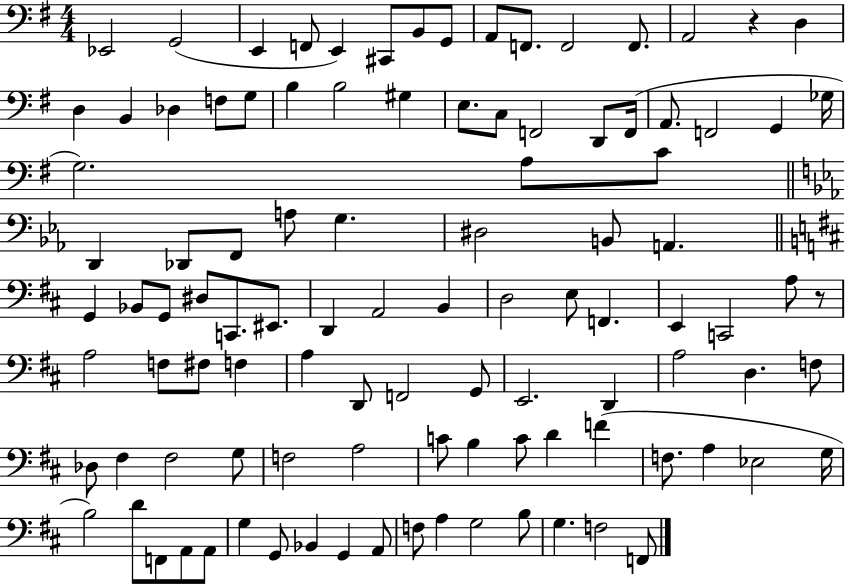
{
  \clef bass
  \numericTimeSignature
  \time 4/4
  \key g \major
  ees,2 g,2( | e,4 f,8 e,4) cis,8 b,8 g,8 | a,8 f,8. f,2 f,8. | a,2 r4 d4 | \break d4 b,4 des4 f8 g8 | b4 b2 gis4 | e8. c8 f,2 d,8 f,16( | a,8. f,2 g,4 ges16 | \break g2.) a8 c'8 | \bar "||" \break \key c \minor d,4 des,8 f,8 a8 g4. | dis2 b,8 a,4. | \bar "||" \break \key d \major g,4 bes,8 g,8 dis8 c,8. eis,8. | d,4 a,2 b,4 | d2 e8 f,4. | e,4 c,2 a8 r8 | \break a2 f8 fis8 f4 | a4 d,8 f,2 g,8 | e,2. d,4 | a2 d4. f8 | \break des8 fis4 fis2 g8 | f2 a2 | c'8 b4 c'8 d'4 f'4( | f8. a4 ees2 g16 | \break b2) d'8 f,8 a,8 a,8 | g4 g,8 bes,4 g,4 a,8 | f8 a4 g2 b8 | g4. f2 f,8 | \break \bar "|."
}